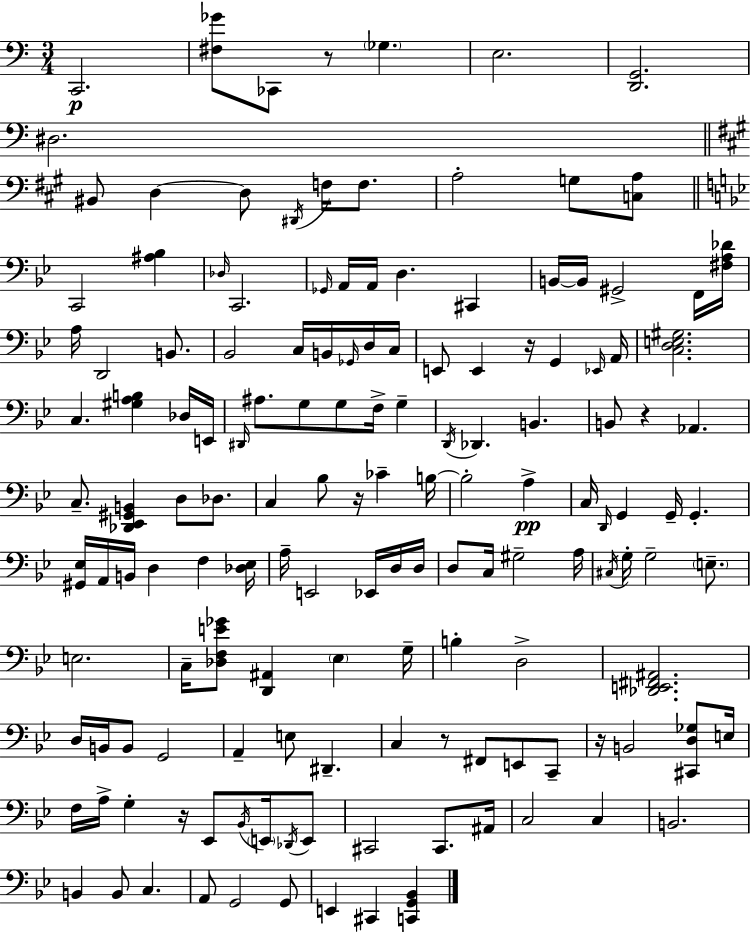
{
  \clef bass
  \numericTimeSignature
  \time 3/4
  \key a \minor
  c,2.\p | <fis ges'>8 ces,8 r8 \parenthesize ges4. | e2. | <d, g,>2. | \break dis2. | \bar "||" \break \key a \major bis,8 d4~ d8 \acciaccatura { dis,16 } f16 f8. | a2-. g8 <c a>8 | \bar "||" \break \key g \minor c,2 <ais bes>4 | \grace { des16 } c,2. | \grace { ges,16 } a,16 a,16 d4. cis,4 | b,16~ b,16 gis,2-> f,16 <fis a des'>16 | \break a16 d,2 b,8. | bes,2 c16 b,16 \grace { ges,16 } d16 c16 | e,8 e,4 r16 g,4 \grace { ees,16 } a,16 | <c d e gis>2. | \break c4. <gis a b>4 des16 e,16 | \grace { dis,16 } ais8. g8 g8 f16-> g4-- | \acciaccatura { d,16 } des,4. b,4. | b,8 r4 aes,4. | \break c8.-- <des, ees, gis, b,>4 d8 des8. | c4 bes8 r16 ces'4-- b16~ | b2-. a4->\pp | c16 \grace { d,16 } g,4 g,16-- g,4.-. | \break <gis, ees>16 a,16 b,16 d4 f4 <des ees>16 | a16-- e,2 ees,16 d16 d16 | d8 c16 gis2-- a16 | \acciaccatura { cis16 } g16-. g2-- \parenthesize e8.-- | \break e2. | c16-- <des f e' ges'>8 <d, ais,>4 \parenthesize ees4 g16-- | b4-. d2-> | <des, e, fis, ais,>2. | \break d16 b,16 b,8 g,2 | a,4-- e8 dis,4.-- | c4 r8 fis,8 e,8 c,8-- | r16 b,2 <cis, d ges>8 e16 | \break f16 a16-> g4-. r16 ees,8 \acciaccatura { bes,16 } \parenthesize e,16 \acciaccatura { des,16 } e,8 | cis,2 cis,8. ais,16 | c2 c4 | b,2. | \break b,4 b,8 c4. | a,8 g,2 g,8 | e,4 cis,4 <c, g, bes,>4 | \bar "|."
}